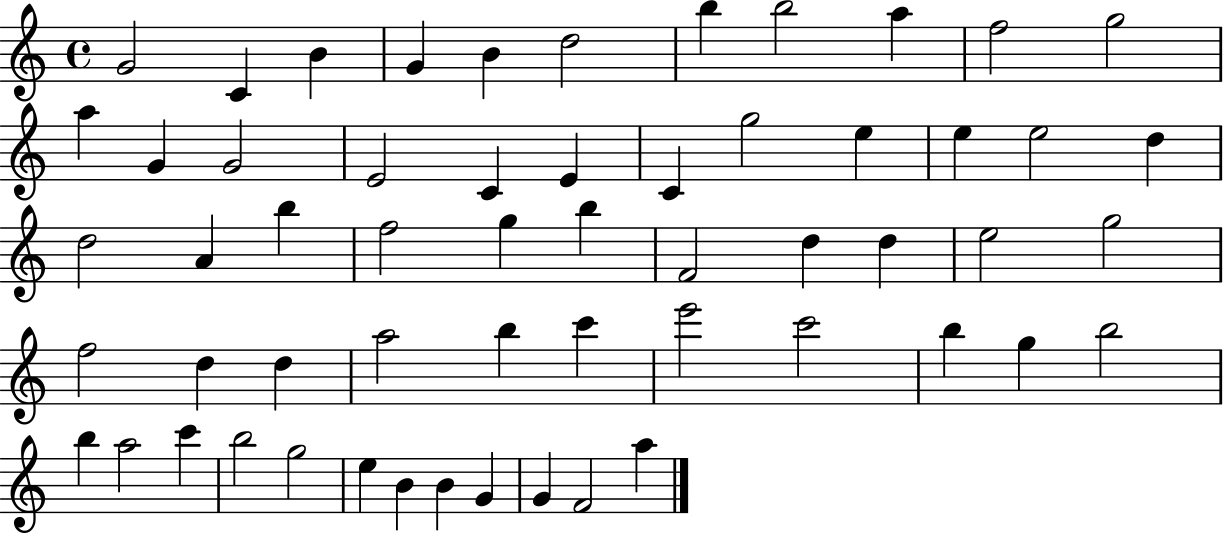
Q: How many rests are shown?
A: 0